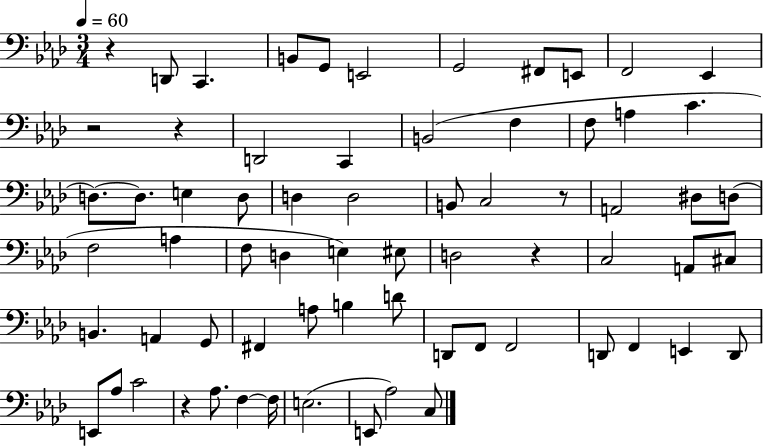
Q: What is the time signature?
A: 3/4